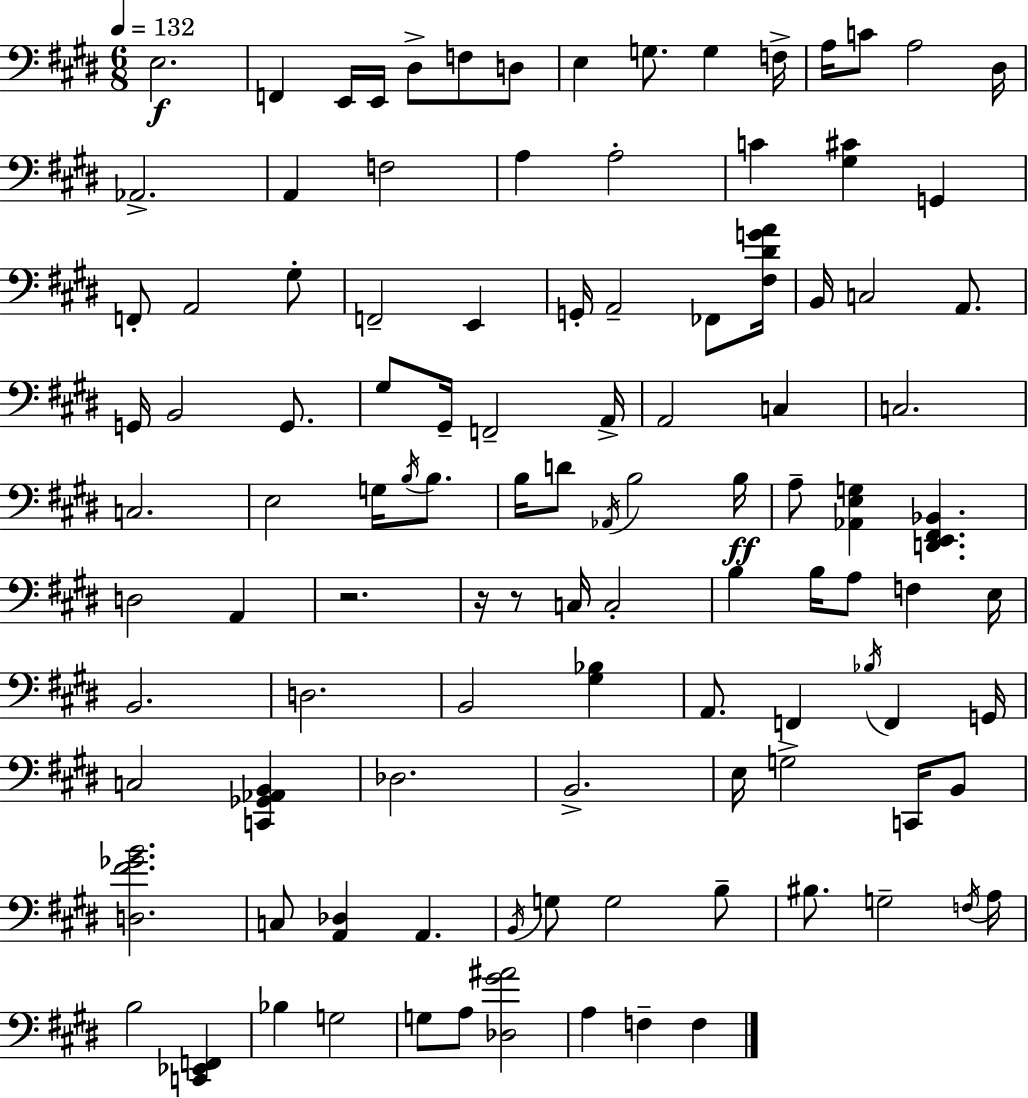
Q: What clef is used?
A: bass